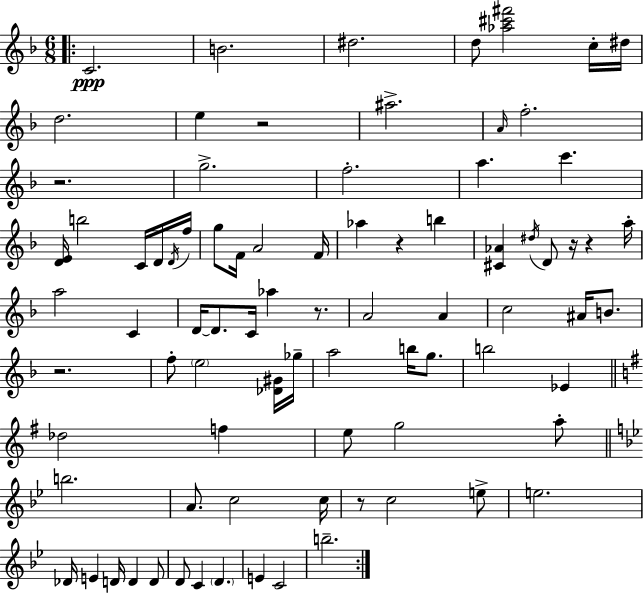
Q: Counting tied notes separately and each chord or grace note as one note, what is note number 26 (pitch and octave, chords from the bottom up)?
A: F4